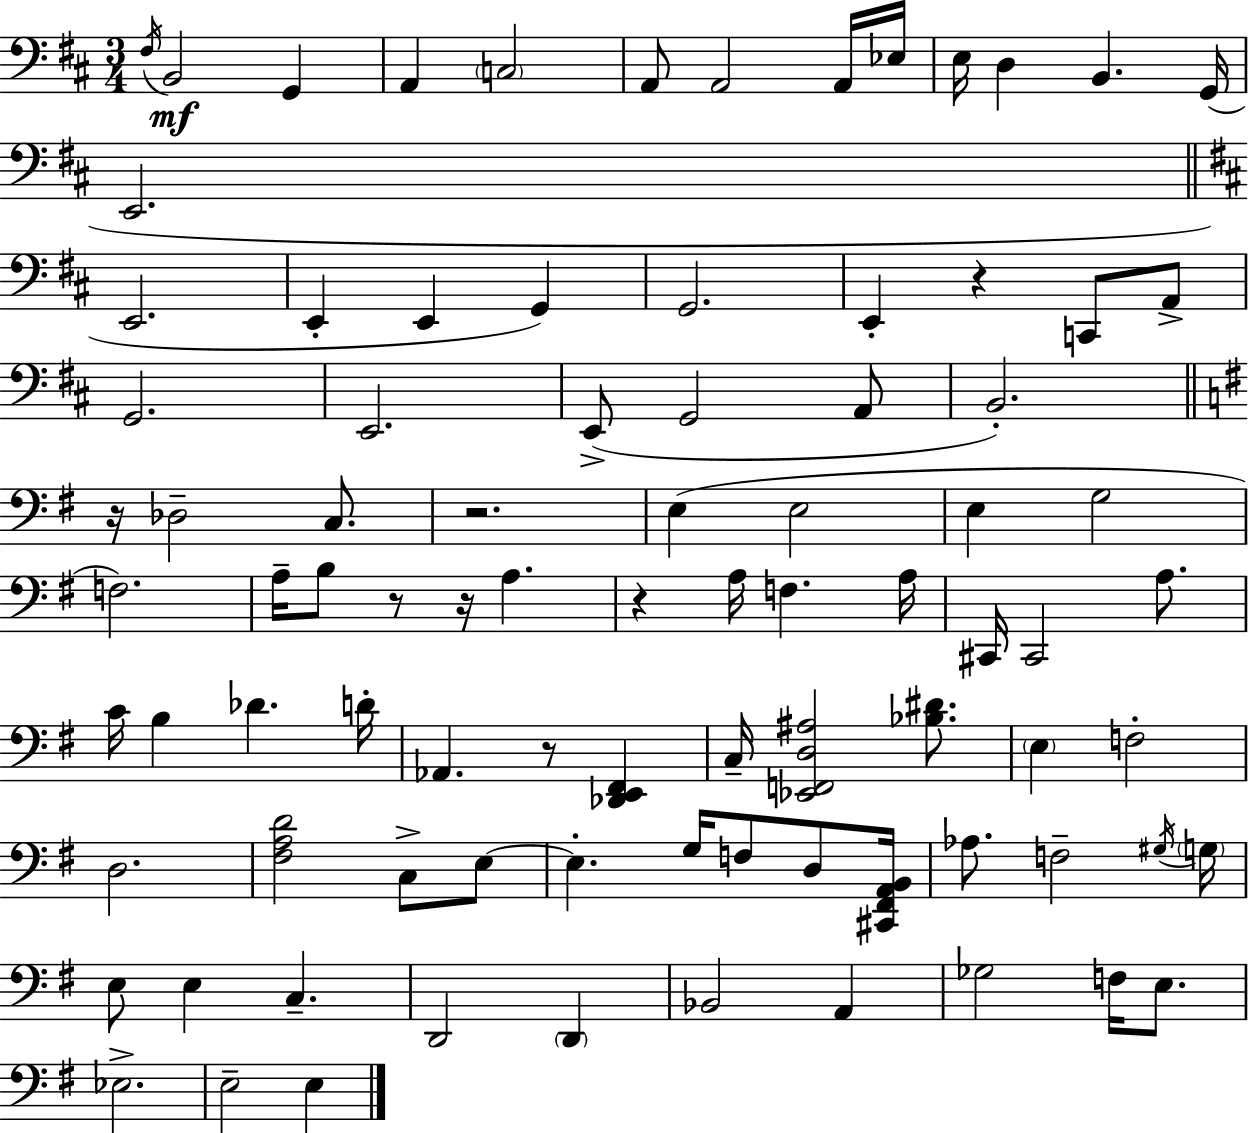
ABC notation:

X:1
T:
M:3/4
L:1/8
K:D clef=bass
{/F,/2} !mf!B,,4 G,,2 | A,,2 =C,4 | A,, A,,4 A,,/2 _E,/2 | E,/2 D,2 B,,3 (G,,/2 |
E,,6 ||
K:D clef=bass
E,,6 | .E,,2 E,,2 G,,2) | G,,6 | .E,,2 z2 =C,, !accent!A,, |
G,,6 | E,,6 | (!accent!E,, G,,4 A,, | .B,,6) ||
K:Em clef=bass
z/2 !tenuto!_D,4 C,3/2 | z6 | (E,2 E,4 | E,2 G,4 |
=F,6) | !tenuto!A,/2 B, z z/2 A,3 | z2 A,/2 =F,3 A,/2 | ^C,,/2 ^C,,4 A,3/2 |
C/2 B,2 _D3 .=D/2 | _A,,3 z [_D,,E,,F,,]2 | !tenuto!C,/2 [_E,,=F,,D,^A,]4 [_B,^D]3/2 | E,2 .=F,4 |
D,6 | [F,A,D]4 !accent!C, E,- | .E,3 G,/2 =F, D, [^C,,^F,,A,,B,,]/2 | _A,3/2 !tenuto!=F,4 {/^G,/2} =G,/2 |
E, E,2 !tenuto!C,3 | D,,4 D,,2 | _B,,4 A,,2 | _G,4 =F,/2 E,3/2 |
!accent!_E,6 | !tenuto!E,4 E,2 |]